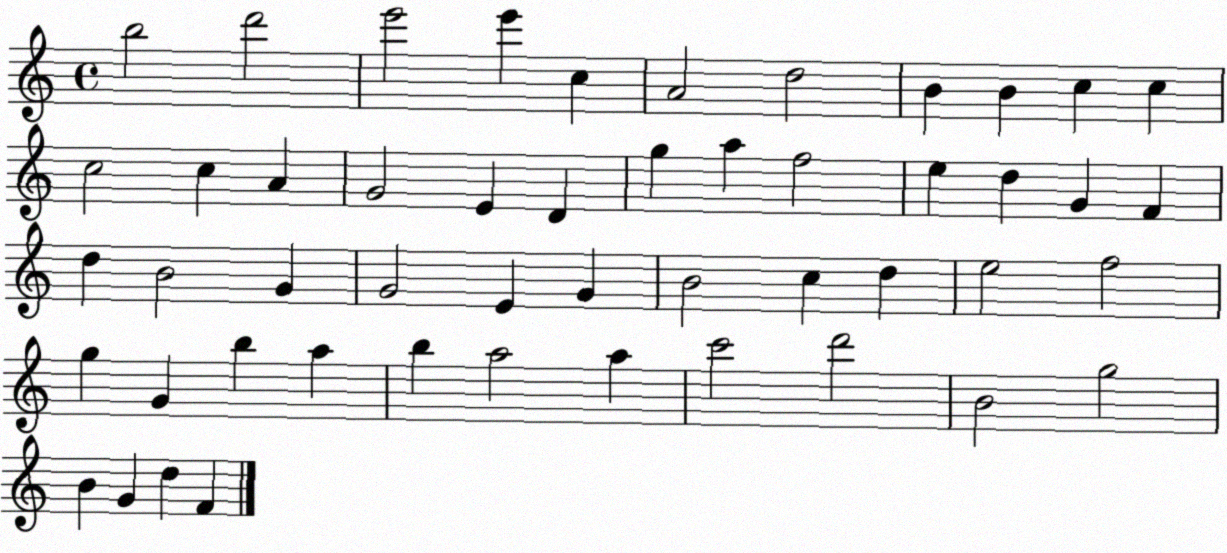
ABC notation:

X:1
T:
M:C
L:1/8
K:C
b4 d'4 | e'4 e'2 c2 | A4 d4 | B2 B2 c2 c2 |
c4 c2 A2 | G4 E2 D2 | g2 a2 f4 | e2 d2 G2 F2 |
d2 B4 G2 | G4 E2 G2 | B4 c2 d2 | e4 f4 |
g2 G2 b2 a2 | b2 a4 a2 | c'4 d'4 | B4 g4 |
B2 G2 d2 F2 |]